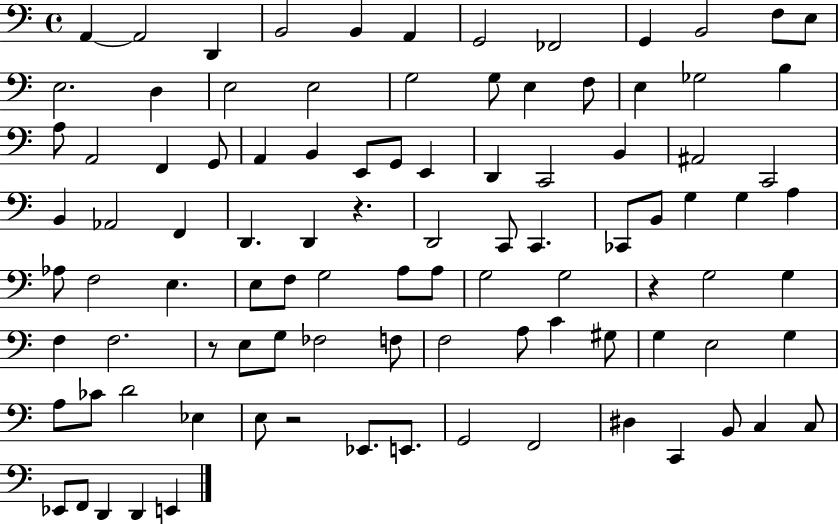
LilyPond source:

{
  \clef bass
  \time 4/4
  \defaultTimeSignature
  \key c \major
  a,4~ a,2 d,4 | b,2 b,4 a,4 | g,2 fes,2 | g,4 b,2 f8 e8 | \break e2. d4 | e2 e2 | g2 g8 e4 f8 | e4 ges2 b4 | \break a8 a,2 f,4 g,8 | a,4 b,4 e,8 g,8 e,4 | d,4 c,2 b,4 | ais,2 c,2 | \break b,4 aes,2 f,4 | d,4. d,4 r4. | d,2 c,8 c,4. | ces,8 b,8 g4 g4 a4 | \break aes8 f2 e4. | e8 f8 g2 a8 a8 | g2 g2 | r4 g2 g4 | \break f4 f2. | r8 e8 g8 fes2 f8 | f2 a8 c'4 gis8 | g4 e2 g4 | \break a8 ces'8 d'2 ees4 | e8 r2 ees,8. e,8. | g,2 f,2 | dis4 c,4 b,8 c4 c8 | \break ees,8 f,8 d,4 d,4 e,4 | \bar "|."
}